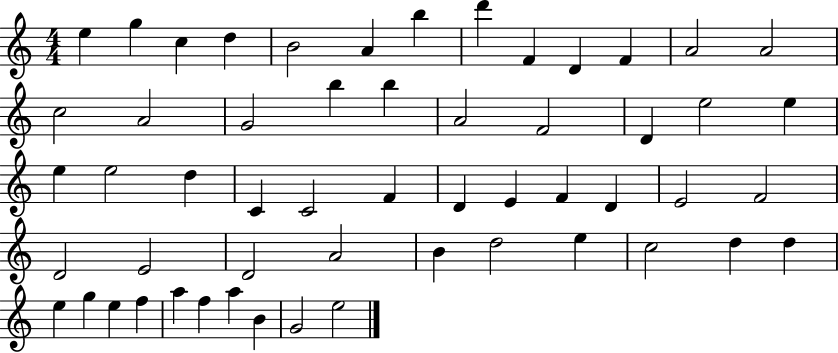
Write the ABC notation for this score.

X:1
T:
M:4/4
L:1/8
K:C
e2 g2 c2 d2 | B4 A2 b2 | d'2 F2 D2 F2 | A4 A4 |
c4 A4 | G4 b2 b2 | A4 F4 | D2 e4 e2 |
e2 e4 d2 | C2 C4 F2 | D2 E2 F2 D2 | E4 F4 |
D4 E4 | D4 A4 | B2 d4 e2 | c4 d2 d2 |
e2 g2 e2 f2 | a2 f2 a2 B2 | G4 e4 |]